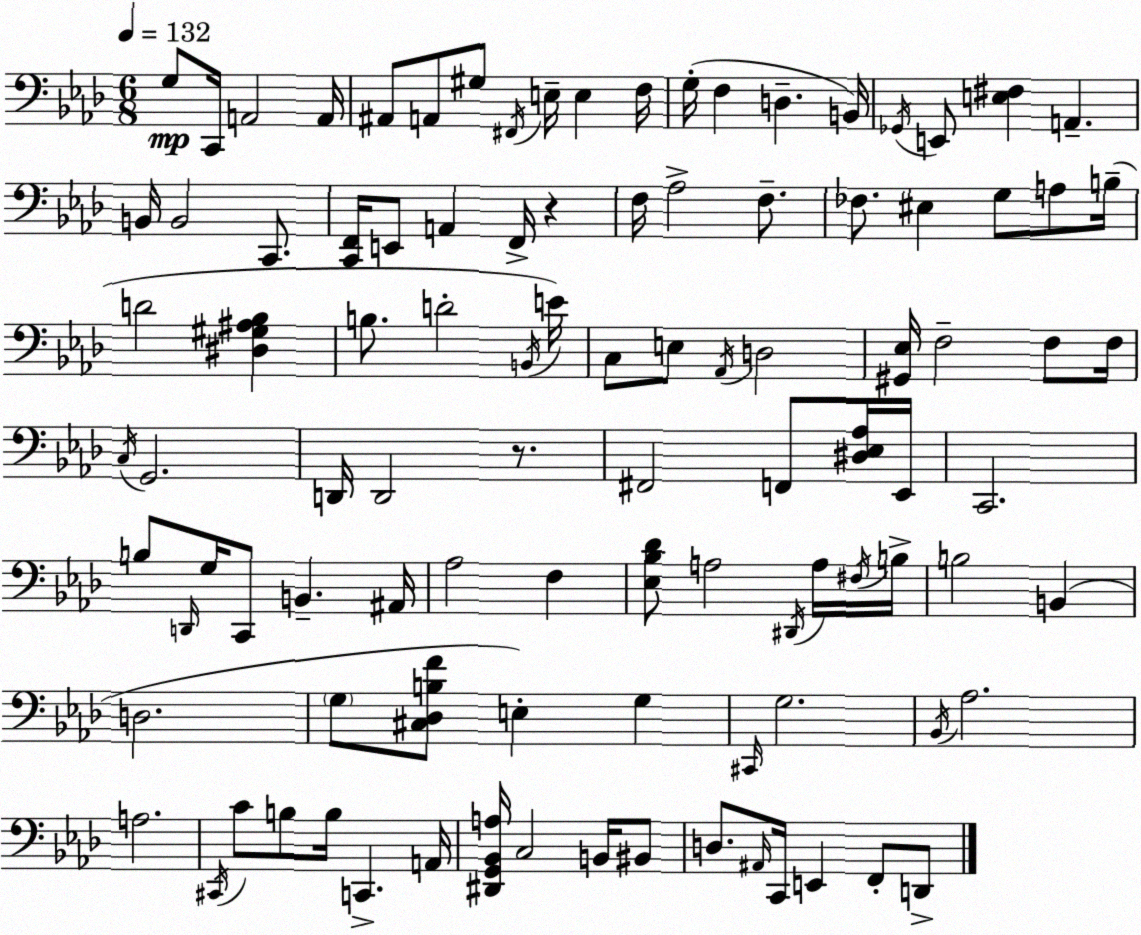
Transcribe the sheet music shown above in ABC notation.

X:1
T:
M:6/8
L:1/8
Q:1/4=132
K:Ab clef=bass
!mp!G, C,,/2 =A,,4 =A,,/2 | ^A,, =A,, ^G, {/^F,,/2} !tenuto!=E,/2 =E,2 =F,/2 | (.G,/2 F,2 !tenuto!=D,3 =B,,/2) | {/_G,,/2} =E,, [=E,^F,]2 !tenuto!=A,,3 |
=B,,/2 =B,,4 C,,3/2 | [C,,F,,]/2 =E,, =A,,2 !accent!F,,/2 z2 | F,/2 !accent!A,4 !tenuto!F,3/2 | _F,3/2 ^E,2 G, =A, (!tenuto!=B,/2 |
=D4 [^D,^G,^A,B,]2 | =B,3/2 .=D4 {/=B,,/2} =E/2) | C, =E, {/A,,/2} =D,4 | [^G,,E,]/2 !tenuto!F,4 F, F,/2 |
{/C,/2} G,,6 | =D,,/2 =D,,4 z3/2 | ^F,,4 =F,, [^D,E,A,]/2 E,,/2 | C,,6 |
=B, {=D,,/2} G,/2 C,, !tenuto!=B,,3 ^A,,/2 | A,4 F,2 | [E,B,D] =A,4 {/^D,,/2} =A,/2 {/^F,/2} !accent!=B,/2 | =B,4 (=B,,2 |
=D,6 | G, [^C,D,=B,F] .=E,2) G,2 | {^C,,/2} G,6 | {/B,,/2} A,6 |
=A,6 | {/^C,,/2} =C =B, =B,/2 !accent!=C,,3 =A,,/2 | [^D,,G,,B,,=A,]/2 C,4 =B,,/2 ^B,, | =D,3/2 {^A,,/2} C,,/2 =E,,2 .F,, !accent!=D,, |]